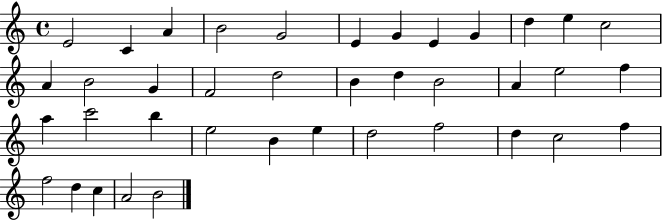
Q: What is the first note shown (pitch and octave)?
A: E4